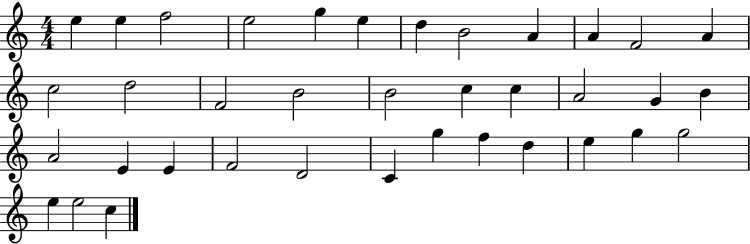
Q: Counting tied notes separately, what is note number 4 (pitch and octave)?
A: E5